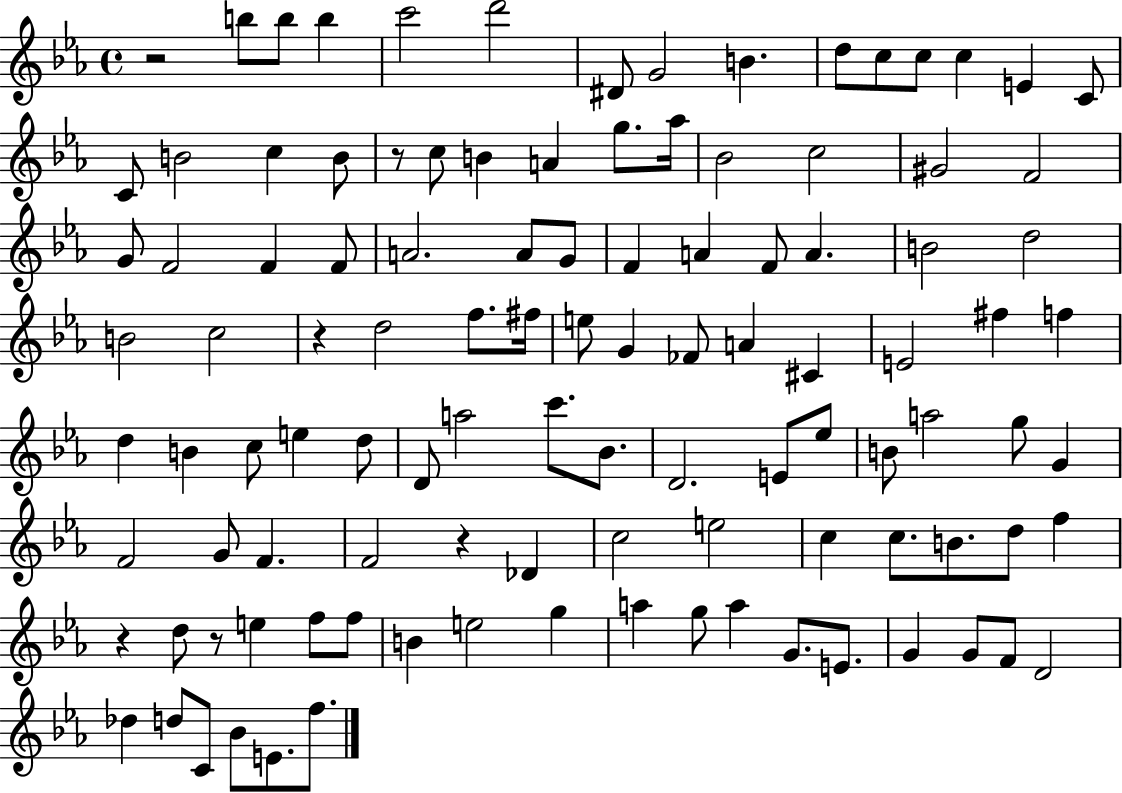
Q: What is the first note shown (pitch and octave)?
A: B5